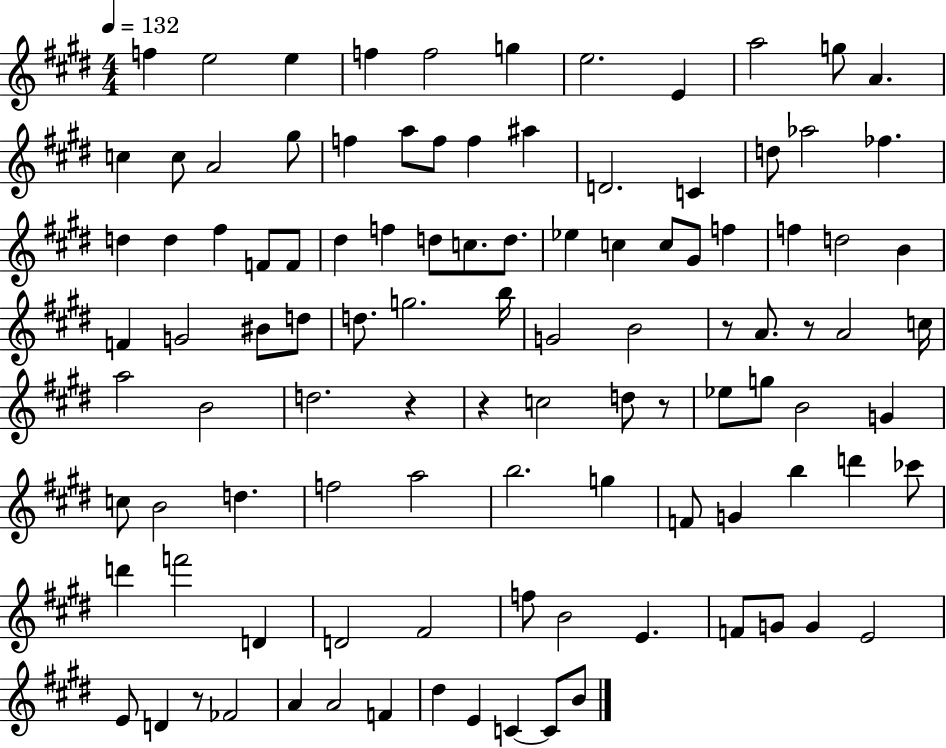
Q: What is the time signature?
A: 4/4